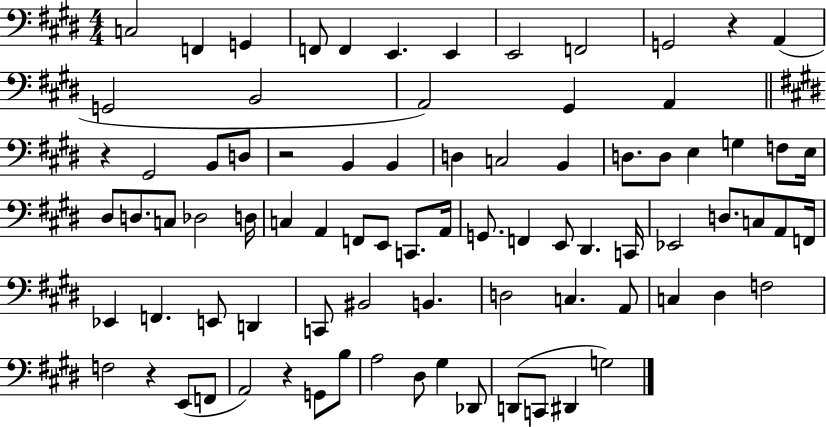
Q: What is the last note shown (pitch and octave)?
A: G3